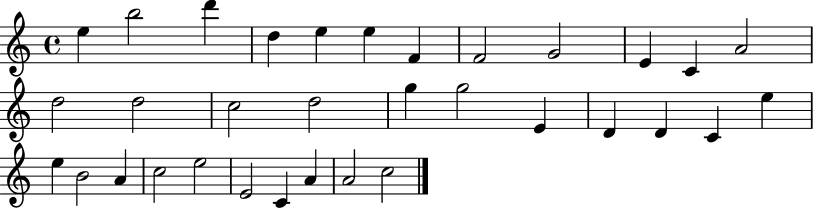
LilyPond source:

{
  \clef treble
  \time 4/4
  \defaultTimeSignature
  \key c \major
  e''4 b''2 d'''4 | d''4 e''4 e''4 f'4 | f'2 g'2 | e'4 c'4 a'2 | \break d''2 d''2 | c''2 d''2 | g''4 g''2 e'4 | d'4 d'4 c'4 e''4 | \break e''4 b'2 a'4 | c''2 e''2 | e'2 c'4 a'4 | a'2 c''2 | \break \bar "|."
}